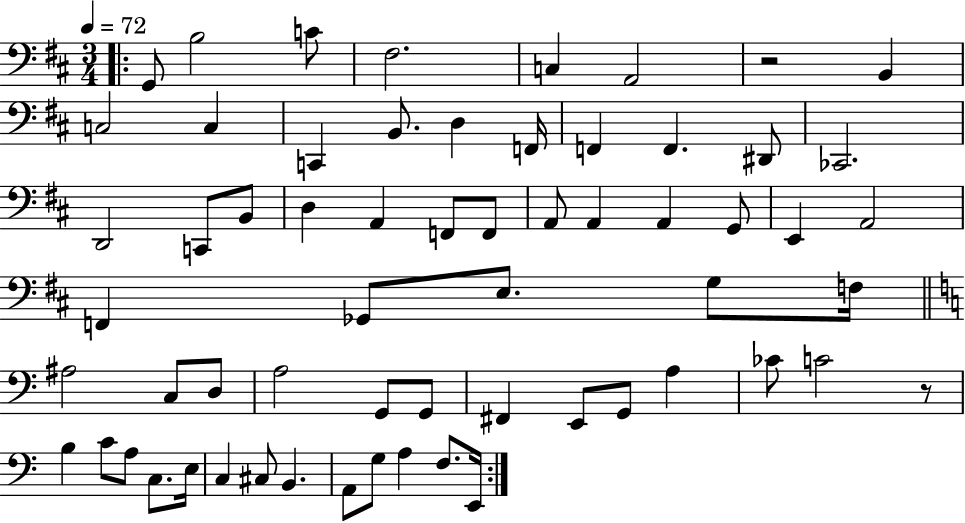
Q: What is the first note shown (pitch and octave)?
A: G2